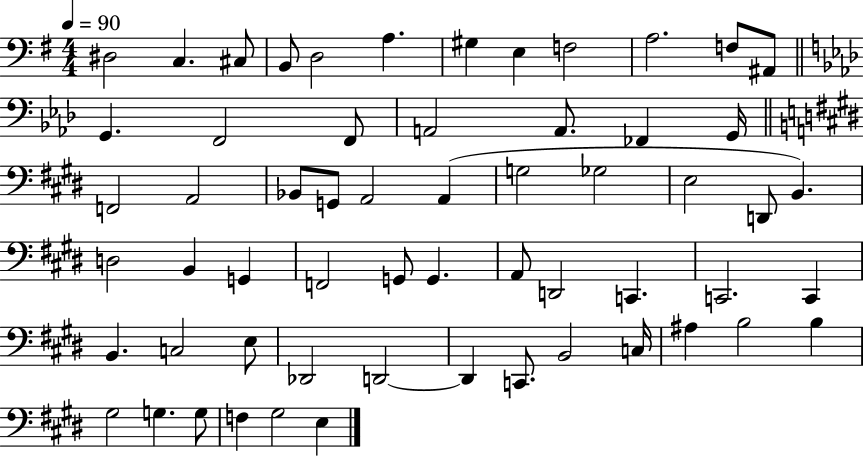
X:1
T:
M:4/4
L:1/8
Q:1/4=90
K:G clef=bass
^D,4 C,3 ^C, | B,, D,4 A,3 | ^G,2 E,2 =F,4 | A,6 =F, ^A,, ||
K:Fm clef=bass
G,,3 F,,4 F,, | =A,,4 =A,,3/2 _F,,2 G,,/2 ||
K:E clef=bass
=F,,4 A,,4 | _B,, =G,, A,,4 (A,,2 | =G,4 _G,4 | E,4 =D,, B,,3) |
=D,4 B,,2 =G,,2 | =F,,4 =G,, =G,,3 | A,, =D,,4 =C,,3 | =C,,6 =C,,2 |
B,,3 =C,4 E, | _D,,4 =D,,4- | =D,,2 =C,,3/2 B,,4 =C,/2 | ^A,2 B,4 B,2 |
G,4 =G,3 =G, | =F,2 G,4 E,2 |]